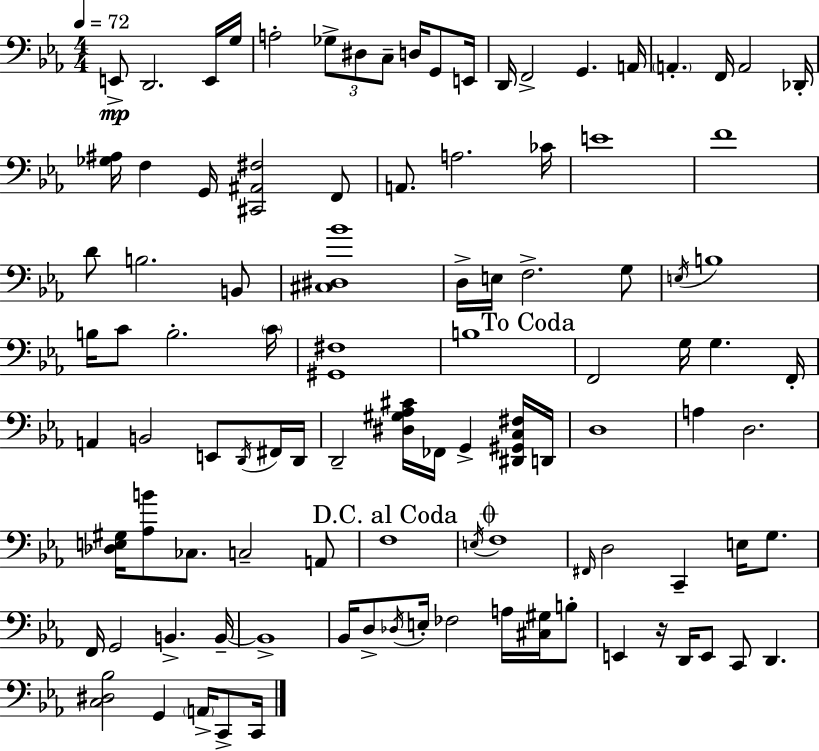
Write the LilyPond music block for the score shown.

{
  \clef bass
  \numericTimeSignature
  \time 4/4
  \key ees \major
  \tempo 4 = 72
  e,8->\mp d,2. e,16 g16 | a2-. \tuplet 3/2 { ges8-> dis8 c8-- } d16 g,8 e,16 | d,16 f,2-> g,4. a,16 | \parenthesize a,4.-. f,16 a,2 des,16-. | \break <ges ais>16 f4 g,16 <cis, ais, fis>2 f,8 | a,8. a2. ces'16 | e'1 | f'1 | \break d'8 b2. b,8 | <cis dis bes'>1 | d16-> e16 f2.-> g8 | \acciaccatura { e16 } b1 | \break b16 c'8 b2.-. \parenthesize c'16 | <gis, fis>1 | b1 | \once \override Score.RehearsalMark.break-visibility = #begin-of-line-invisible \once \override Score.RehearsalMark.self-alignment-X = #RIGHT \mark "To Coda" f,2 g16 g4. f,16-. | \break a,4 b,2 e,8 \acciaccatura { d,16 } fis,16 d,16 | d,2-- <dis gis aes cis'>16 fes,16 g,4-> <dis, gis, c fis>16 d,16 | d1 | a4 d2. | \break <des e gis>16 <aes b'>8 ces8. c2-- a,8 | f1 | \once \override Score.RehearsalMark.break-visibility = #begin-of-line-invisible \once \override Score.RehearsalMark.self-alignment-X = #RIGHT \mark "D.C. al Coda" \acciaccatura { e16 } <>^\markup { \musicglyph "scripts.coda" } f1 | \grace { fis,16 } d2 c,4-- e16 g8. | \break f,16 g,2 b,4.-> b,16--~ | b,1-> | bes,16 d8-> \acciaccatura { des16 } e16-. fes2 a16 <cis gis>16 b8-. | e,4 r16 d,16 e,8 c,8 d,4. | \break <c dis bes>2 g,4 \parenthesize a,16-> c,8-> c,16 | \bar "|."
}